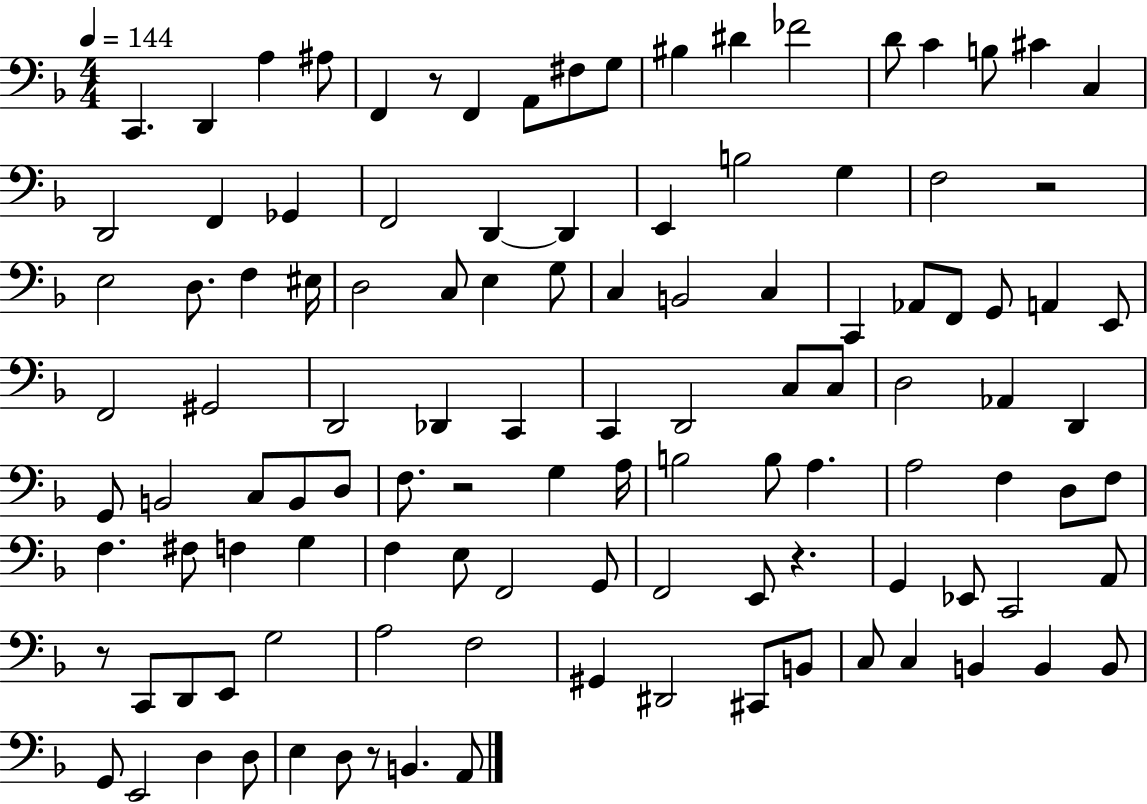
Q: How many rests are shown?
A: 6